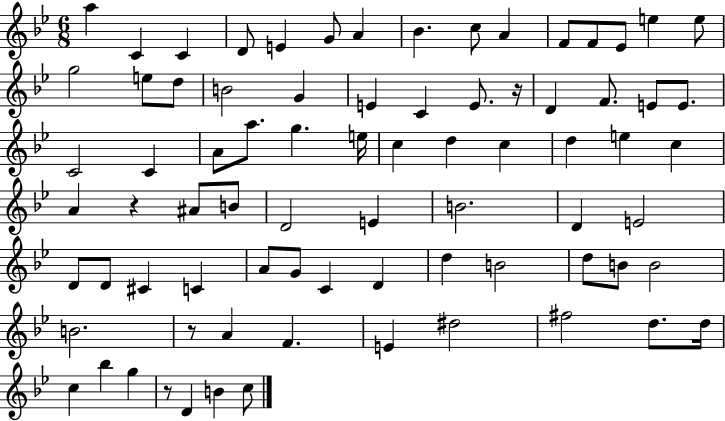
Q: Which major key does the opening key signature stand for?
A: Bb major